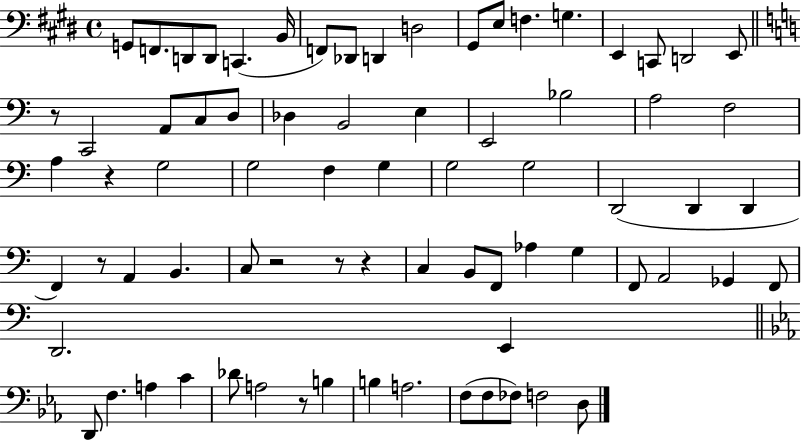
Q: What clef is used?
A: bass